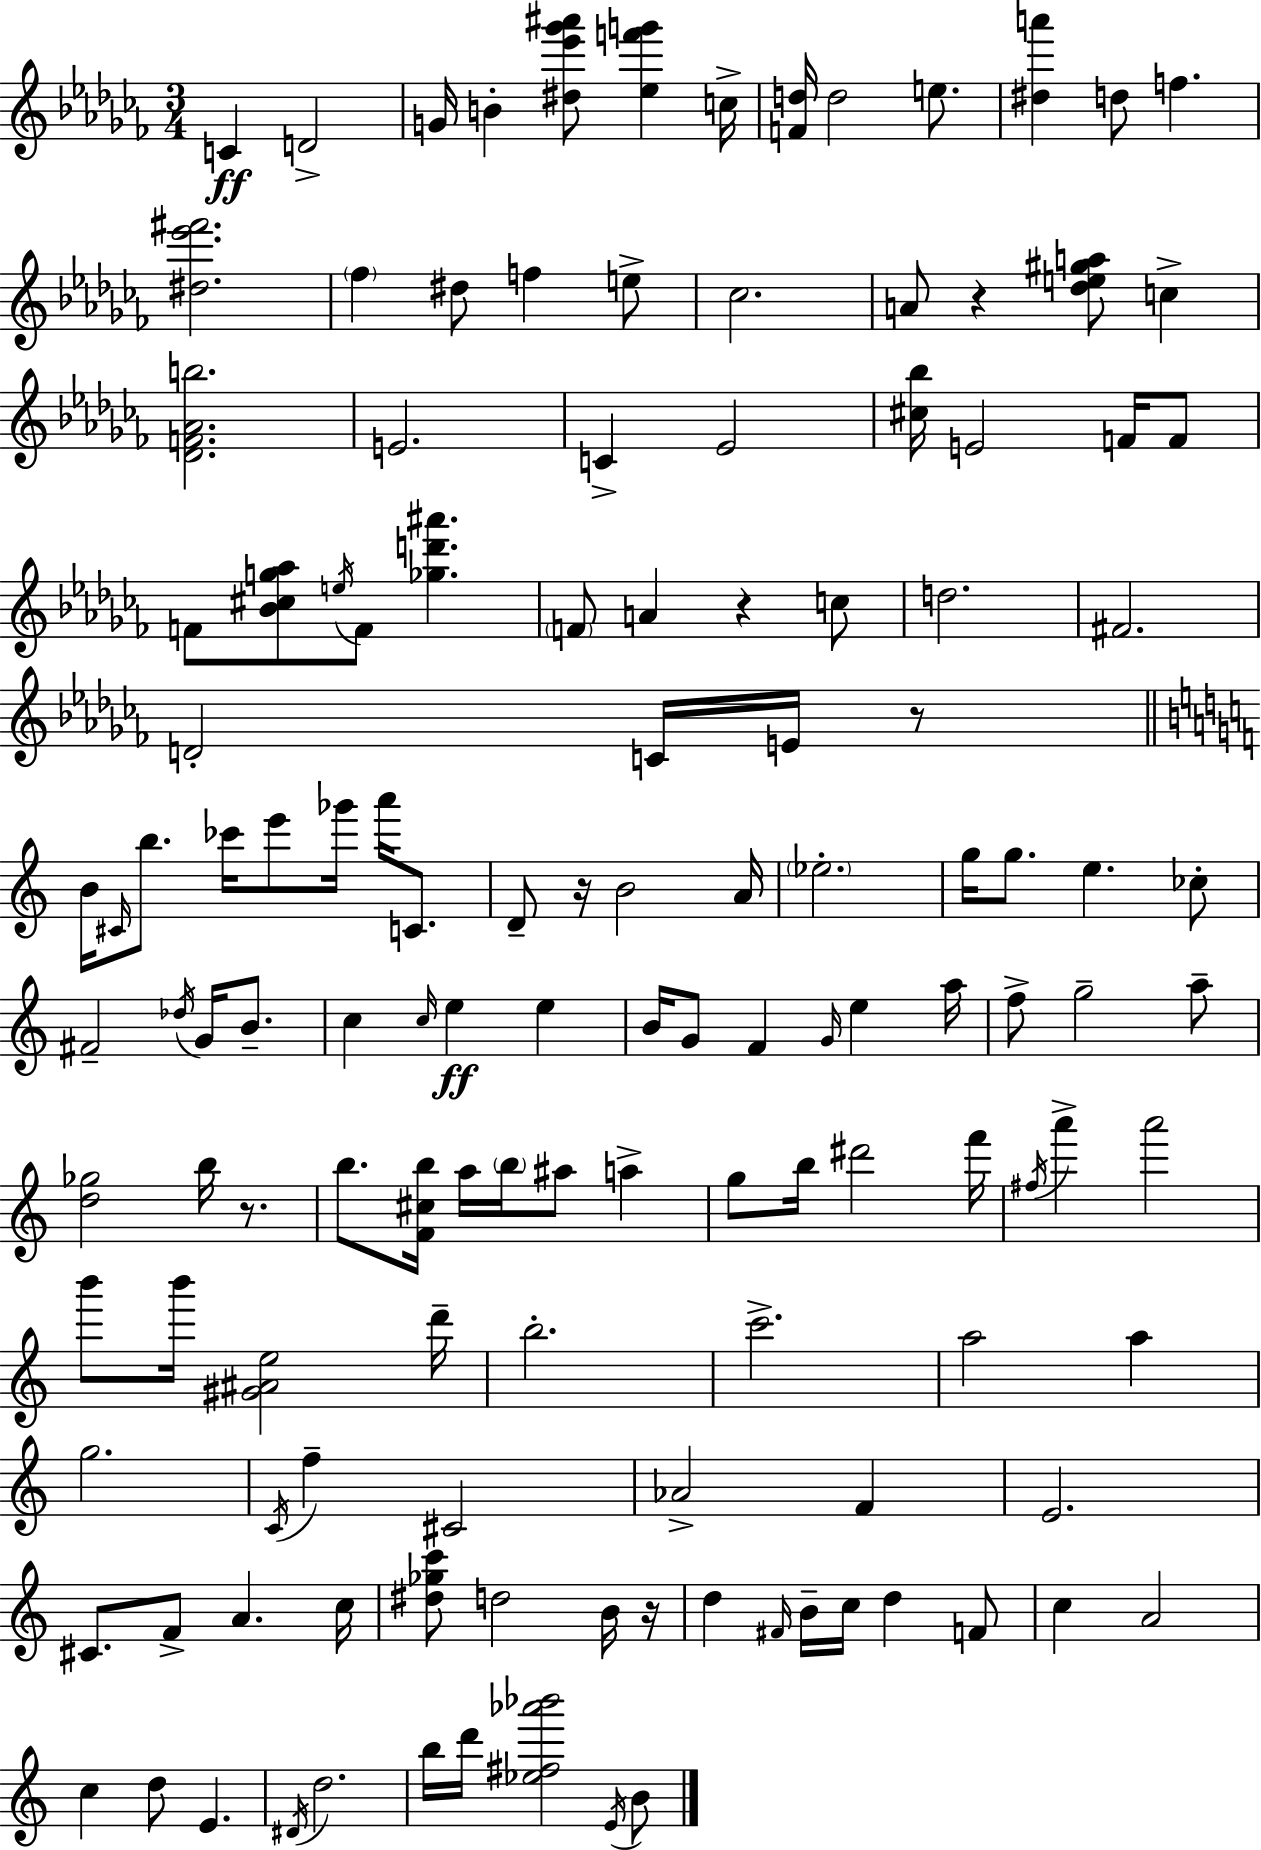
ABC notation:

X:1
T:
M:3/4
L:1/8
K:Abm
!ff!=C2 !accent!=D4 | =G/2 .=B2 [^de'_g'^a'] [e=f'=g']2 !accent!=c/2 | [=F=d]/2 =d4 =e3/2 | [^d=a']2 =d =f3 |
[^de'^f']6 | f2 ^d =f2 !accent!=e | c6 | =A z2 [d=e^g=a] !accent!=c2 |
[D=FA=b]6 | =E6 | !accent!=C2 E4 | [^cb]/2 =E4 =F/2 =F |
=F [B^c=ga] {/=e/2} =F [_g=d'^a']3 | =F =A2 z2 =c | =d6 | ^F6 |
.=D4 =C/2 =E/2 z ||
K:C
B/2 {^C/2} b3/2 _c'/2 e' _g'/2 a'/2 =C3/2 | !tenuto!D z/2 B4 A/2 | ._e6 | g/2 g3/2 e3 ._c |
!tenuto!^F4 {/_d/2} G/2 !tenuto!B3/2 | c2 {c/2} !ff!e2 e2 | B/2 G F2 {G/2} e2 a/2 | !accent!f !tenuto!g4 !tenuto!a |
[d_g]4 b/2 z3/2 | b3/2 [F^cb]/2 a/2 b/2 ^a !accent!=a2 | g b/2 ^d'4 f'/2 | {/^f/2} !accent!a'2 a'4 |
b' b'/2 [^G^Ae]4 !tenuto!d'/2 | .b6 | !accent!c'6 | a4 a2 |
g6 | {/C/2} !tenuto!f2 ^C4 | !accent!_A4 F2 | E6 |
^C3/2 !accent!F A3 =c/2 | [^d_gc'] =d4 B/2 z/2 | d2 {^F/2} !tenuto!B/2 c/2 d2 =F | c2 A4 |
c2 d E3 | {/^D/2} =d6 | b/2 d'/2 [_e^f_a'_b']4 {/=E/2} =B |]